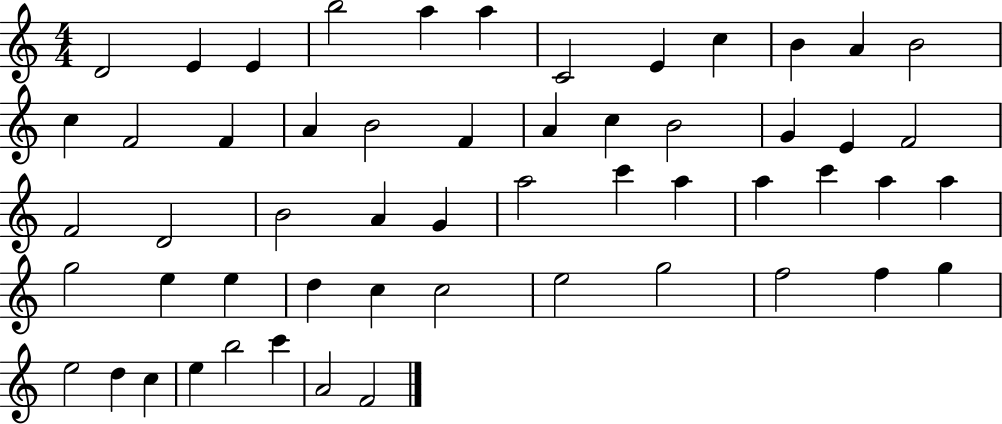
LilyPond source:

{
  \clef treble
  \numericTimeSignature
  \time 4/4
  \key c \major
  d'2 e'4 e'4 | b''2 a''4 a''4 | c'2 e'4 c''4 | b'4 a'4 b'2 | \break c''4 f'2 f'4 | a'4 b'2 f'4 | a'4 c''4 b'2 | g'4 e'4 f'2 | \break f'2 d'2 | b'2 a'4 g'4 | a''2 c'''4 a''4 | a''4 c'''4 a''4 a''4 | \break g''2 e''4 e''4 | d''4 c''4 c''2 | e''2 g''2 | f''2 f''4 g''4 | \break e''2 d''4 c''4 | e''4 b''2 c'''4 | a'2 f'2 | \bar "|."
}